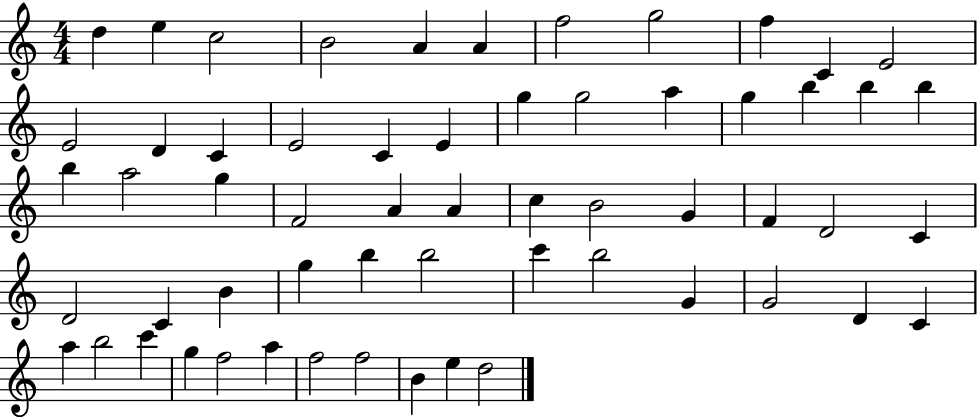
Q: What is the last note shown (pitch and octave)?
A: D5